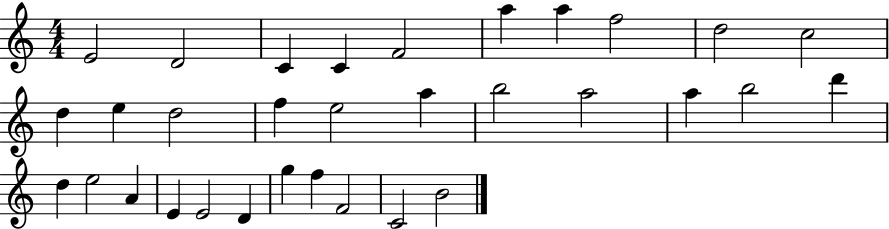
X:1
T:
M:4/4
L:1/8
K:C
E4 D4 | C2 C2 F4 | a2 a2 f4 | d4 c4 |
d2 e2 d4 | f2 e4 a2 | b4 a4 | a2 b4 d'2 |
d2 e4 A2 | E2 E4 D2 | g2 f2 F4 | C4 B4 |]